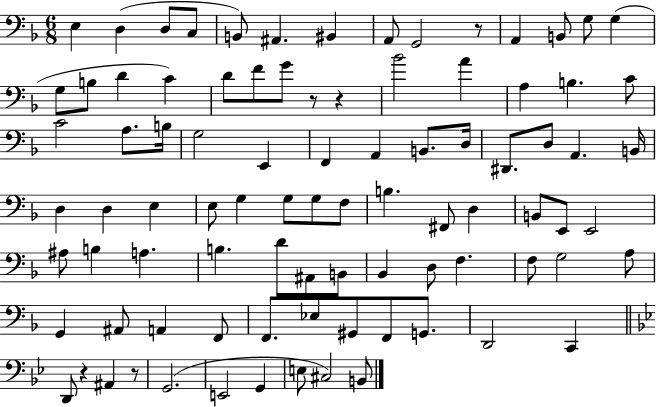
{
  \clef bass
  \numericTimeSignature
  \time 6/8
  \key f \major
  e4 d4( d8 c8 | b,8) ais,4. bis,4 | a,8 g,2 r8 | a,4 b,8 g8 g4( | \break g8 b8 d'4 c'4) | d'8 f'8 g'8 r8 r4 | bes'2 a'4 | a4 b4. c'8 | \break c'2 a8. b16 | g2 e,4 | f,4 a,4 b,8. d16 | dis,8. d8 a,4. b,16 | \break d4 d4 e4 | e8 g4 g8 g8 f8 | b4. fis,8 d4 | b,8 e,8 e,2 | \break ais8 b4 a4. | b4. d'8 ais,8 b,8 | bes,4 d8 f4. | f8 g2 a8 | \break g,4 ais,8 a,4 f,8 | f,8. ees8 gis,8 f,8 g,8. | d,2 c,4 | \bar "||" \break \key g \minor d,8 r4 ais,4 r8 | g,2.( | e,2 g,4 | e8 cis2) b,8 | \break \bar "|."
}